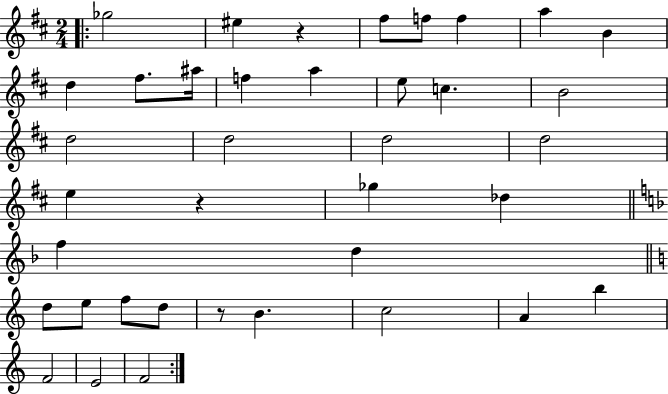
{
  \clef treble
  \numericTimeSignature
  \time 2/4
  \key d \major
  \repeat volta 2 { \bar ".|:" ges''2 | eis''4 r4 | fis''8 f''8 f''4 | a''4 b'4 | \break d''4 fis''8. ais''16 | f''4 a''4 | e''8 c''4. | b'2 | \break d''2 | d''2 | d''2 | d''2 | \break e''4 r4 | ges''4 des''4 | \bar "||" \break \key f \major f''4 d''4 | \bar "||" \break \key a \minor d''8 e''8 f''8 d''8 | r8 b'4. | c''2 | a'4 b''4 | \break f'2 | e'2 | f'2 | }
}